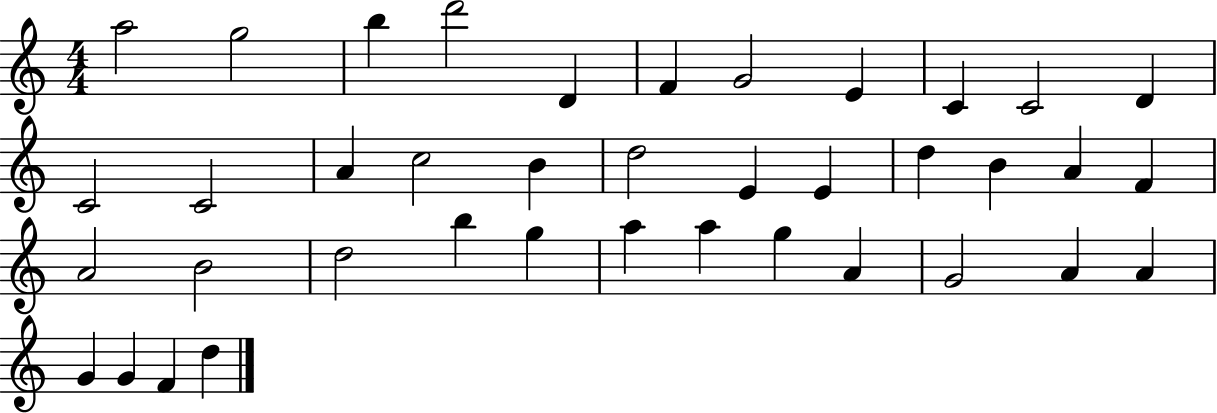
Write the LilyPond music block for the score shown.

{
  \clef treble
  \numericTimeSignature
  \time 4/4
  \key c \major
  a''2 g''2 | b''4 d'''2 d'4 | f'4 g'2 e'4 | c'4 c'2 d'4 | \break c'2 c'2 | a'4 c''2 b'4 | d''2 e'4 e'4 | d''4 b'4 a'4 f'4 | \break a'2 b'2 | d''2 b''4 g''4 | a''4 a''4 g''4 a'4 | g'2 a'4 a'4 | \break g'4 g'4 f'4 d''4 | \bar "|."
}